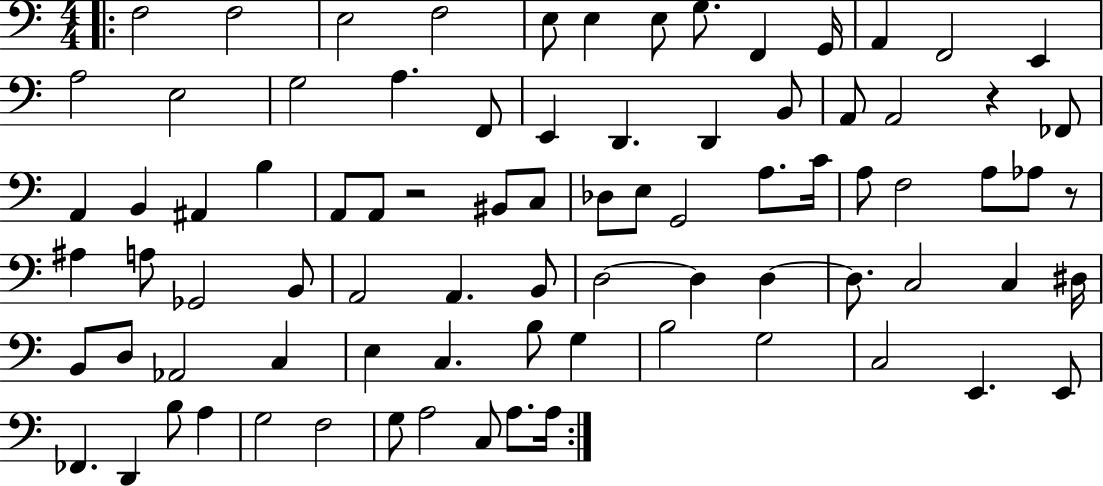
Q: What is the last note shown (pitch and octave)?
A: A3